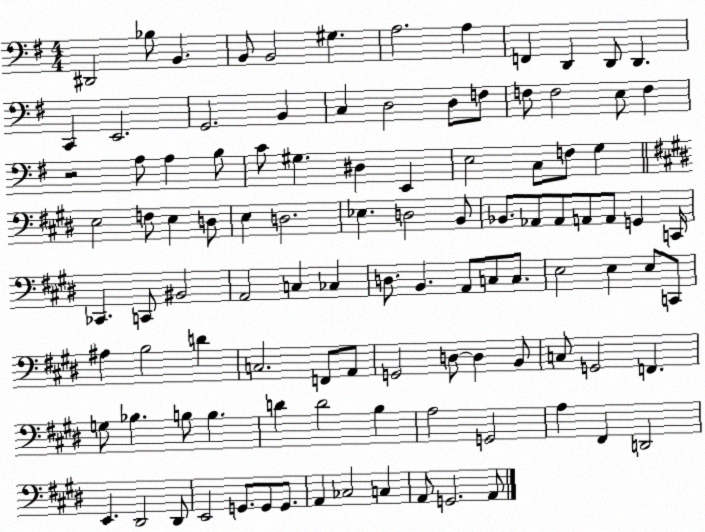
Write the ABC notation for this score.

X:1
T:
M:4/4
L:1/8
K:G clef=bass
^D,,4 _B, =B,,3 | B,, B,,4 ^G,3 | A,6 A,2 | =F,,2 D,,2 D,, D,,3 |
C,,2 E,,6 | G,,6 B,,2 | C,2 D,4 D, =F, | =F, =F,4 E, =F,2 |
z4 A, A,2 B, | C ^G,3 ^D,2 E,,2 | E,4 C, =F, G,2 ||
K:E clef=bass
E,4 =F, E,2 =D, | E,2 =D,6 | _E,3 =D,4 B,, | _B,,3/2 _A,, _A,, =A,, =A,, =G,,2 =C,,/2 |
_C,,3 =C,, ^B,,4 | A,,4 =C,2 _C,2 | =D,3/2 B,,3 A,, =C, =C,3/2 | E,4 E,2 E, =C,, |
^A,2 B,4 =D2 | =C,6 =F,, A,, | =G,,4 =D,- =D,2 B,, | =C, =G,,4 =F,,3 |
=G, _B,3 =B, =B,3 | =D2 =D4 B,2 | A,4 =G,,4 | A,2 F,,2 =D,,4 |
E,,3 D,,4 D,, | E,,4 =G,,3/2 =G,, =G,,3/2 | A,,2 _C,4 =C,2 | A,, =G,,6 A,, |]